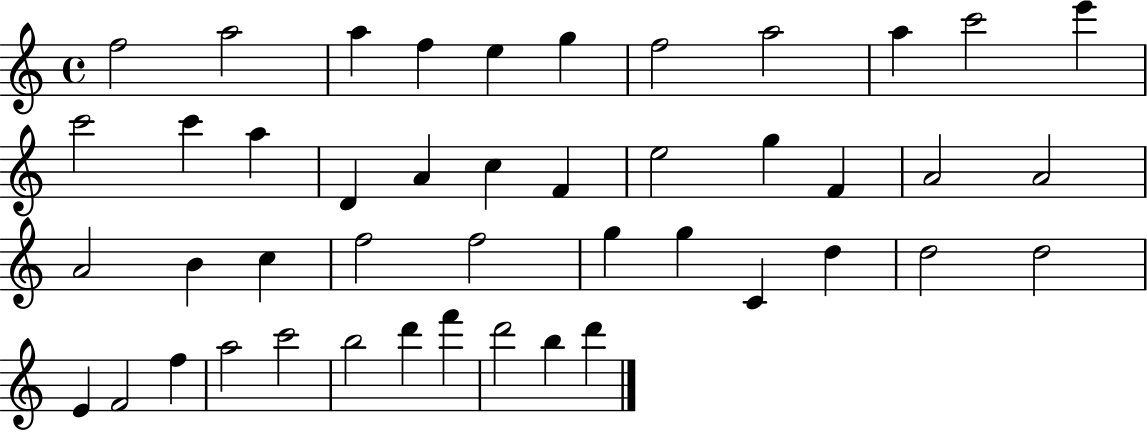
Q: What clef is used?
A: treble